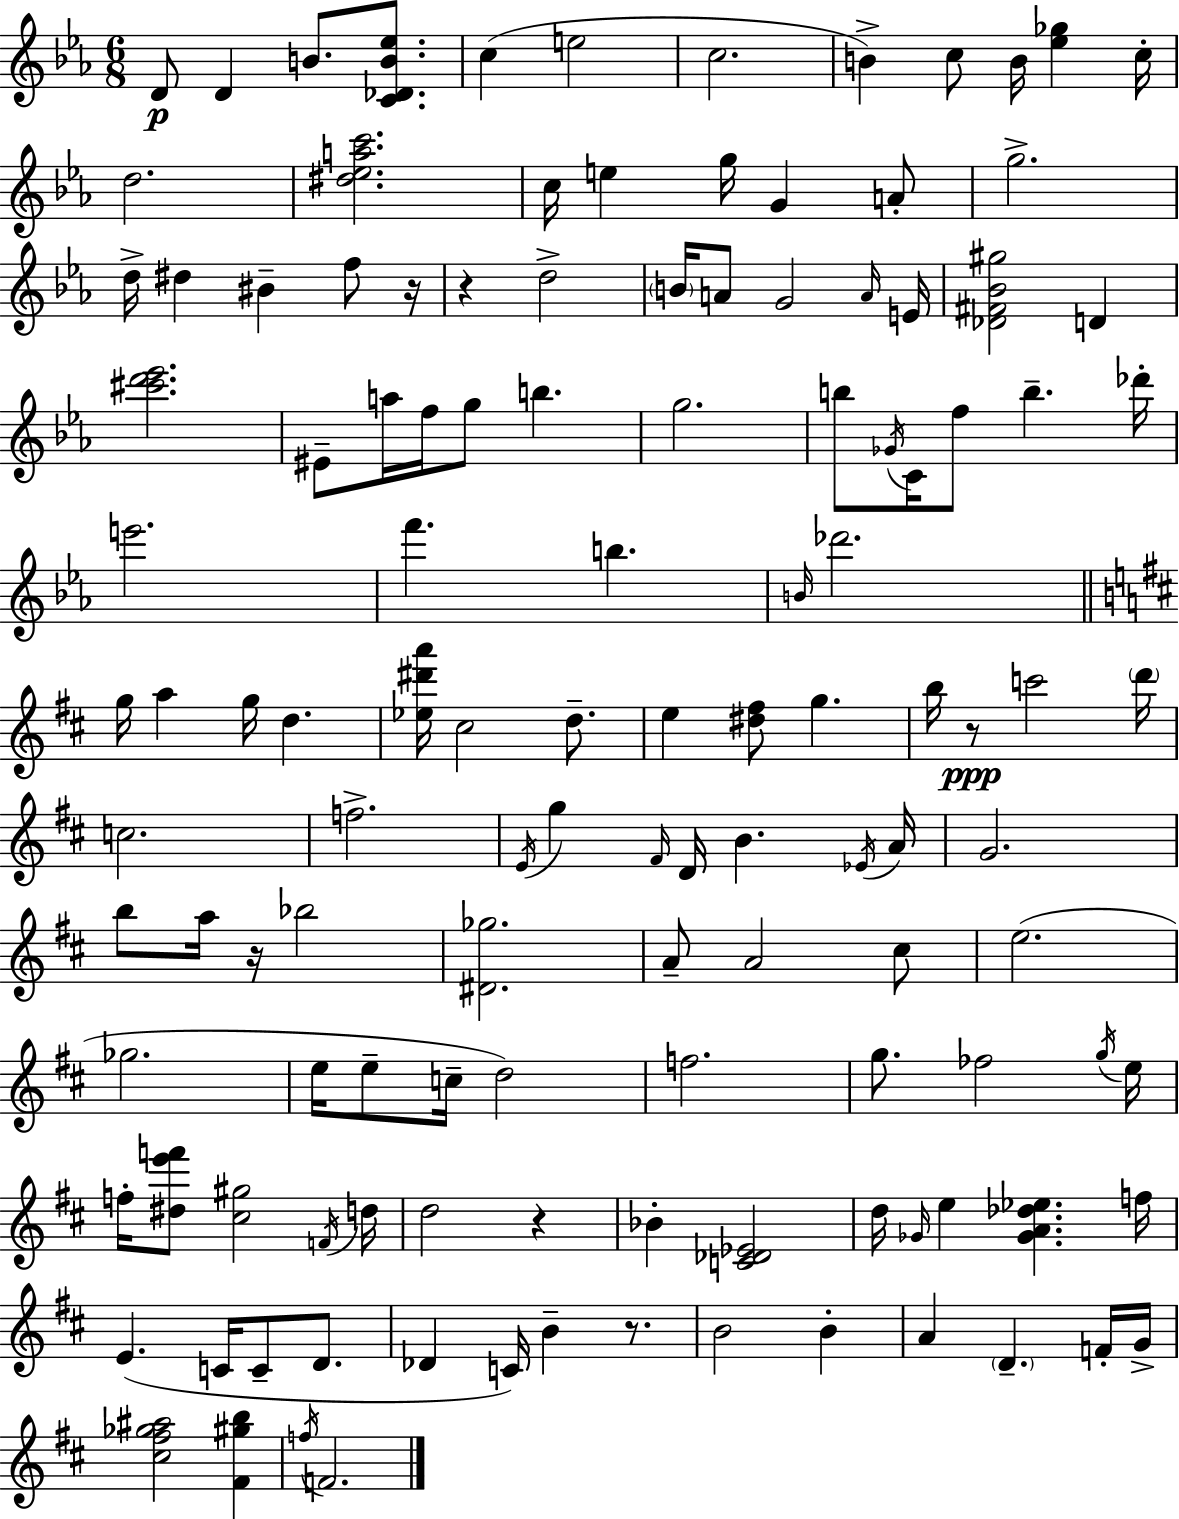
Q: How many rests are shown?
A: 6